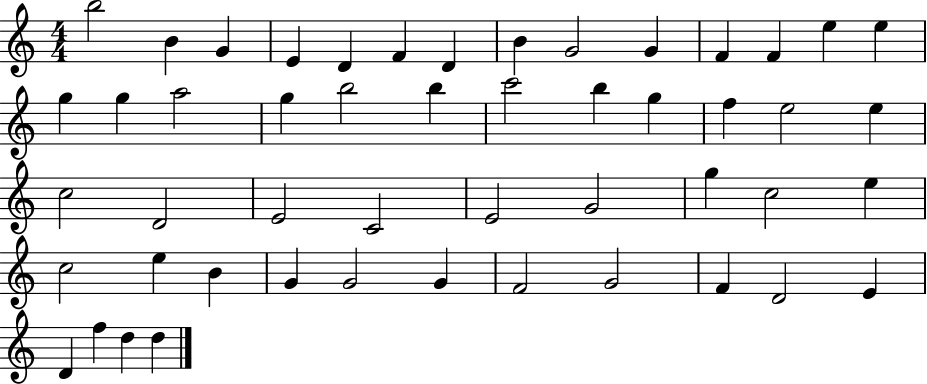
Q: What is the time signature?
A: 4/4